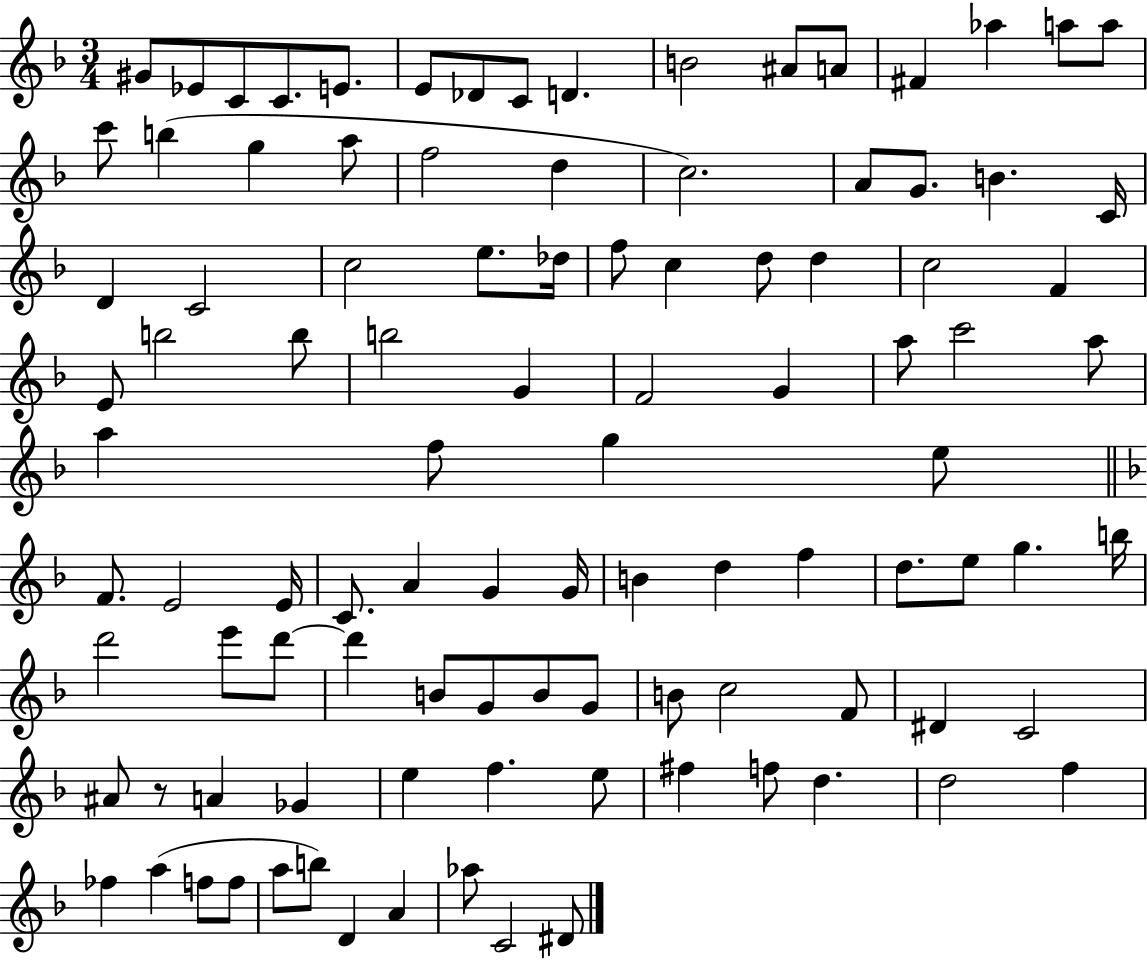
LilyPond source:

{
  \clef treble
  \numericTimeSignature
  \time 3/4
  \key f \major
  gis'8 ees'8 c'8 c'8. e'8. | e'8 des'8 c'8 d'4. | b'2 ais'8 a'8 | fis'4 aes''4 a''8 a''8 | \break c'''8 b''4( g''4 a''8 | f''2 d''4 | c''2.) | a'8 g'8. b'4. c'16 | \break d'4 c'2 | c''2 e''8. des''16 | f''8 c''4 d''8 d''4 | c''2 f'4 | \break e'8 b''2 b''8 | b''2 g'4 | f'2 g'4 | a''8 c'''2 a''8 | \break a''4 f''8 g''4 e''8 | \bar "||" \break \key f \major f'8. e'2 e'16 | c'8. a'4 g'4 g'16 | b'4 d''4 f''4 | d''8. e''8 g''4. b''16 | \break d'''2 e'''8 d'''8~ | d'''4 b'8 g'8 b'8 g'8 | b'8 c''2 f'8 | dis'4 c'2 | \break ais'8 r8 a'4 ges'4 | e''4 f''4. e''8 | fis''4 f''8 d''4. | d''2 f''4 | \break fes''4 a''4( f''8 f''8 | a''8 b''8) d'4 a'4 | aes''8 c'2 dis'8 | \bar "|."
}